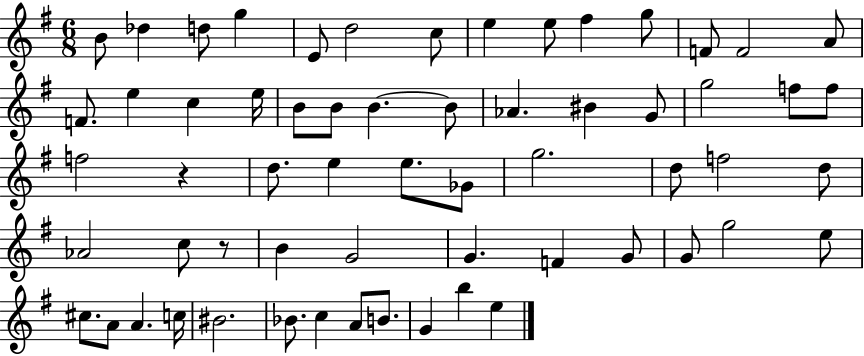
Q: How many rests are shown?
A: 2